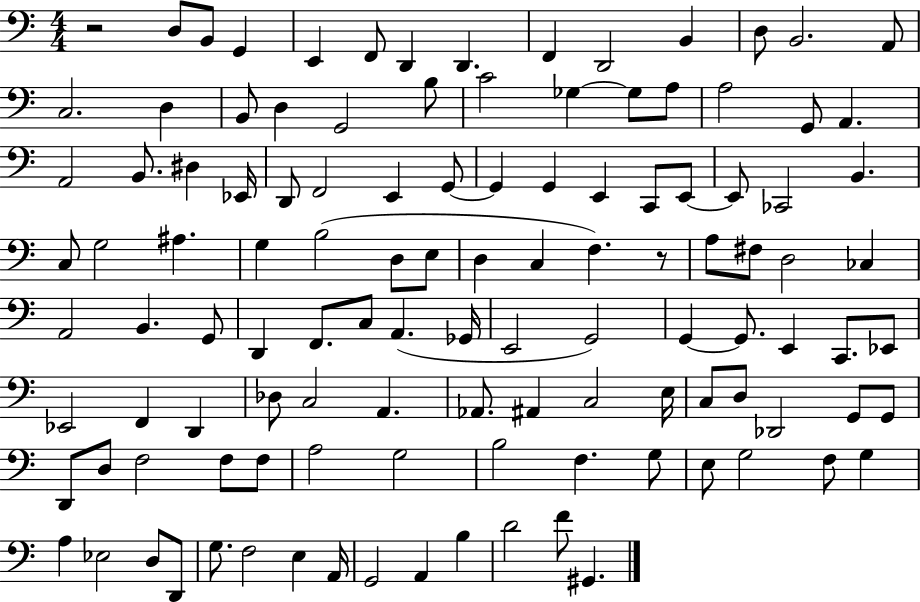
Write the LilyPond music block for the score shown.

{
  \clef bass
  \numericTimeSignature
  \time 4/4
  \key c \major
  r2 d8 b,8 g,4 | e,4 f,8 d,4 d,4. | f,4 d,2 b,4 | d8 b,2. a,8 | \break c2. d4 | b,8 d4 g,2 b8 | c'2 ges4~ ges8 a8 | a2 g,8 a,4. | \break a,2 b,8. dis4 ees,16 | d,8 f,2 e,4 g,8~ | g,4 g,4 e,4 c,8 e,8~ | e,8 ces,2 b,4. | \break c8 g2 ais4. | g4 b2( d8 e8 | d4 c4 f4.) r8 | a8 fis8 d2 ces4 | \break a,2 b,4. g,8 | d,4 f,8. c8 a,4.( ges,16 | e,2 g,2) | g,4~ g,8. e,4 c,8. ees,8 | \break ees,2 f,4 d,4 | des8 c2 a,4. | aes,8. ais,4 c2 e16 | c8 d8 des,2 g,8 g,8 | \break d,8 d8 f2 f8 f8 | a2 g2 | b2 f4. g8 | e8 g2 f8 g4 | \break a4 ees2 d8 d,8 | g8. f2 e4 a,16 | g,2 a,4 b4 | d'2 f'8 gis,4. | \break \bar "|."
}